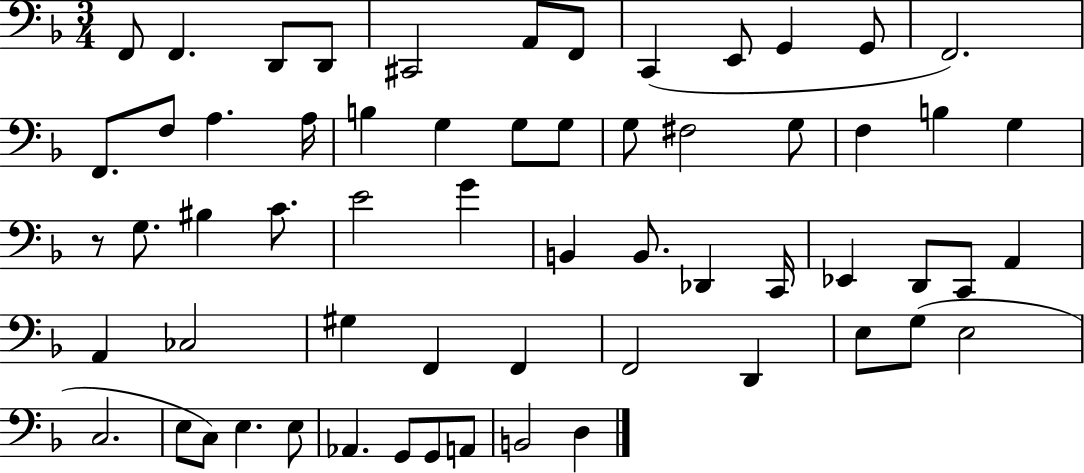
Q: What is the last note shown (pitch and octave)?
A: D3